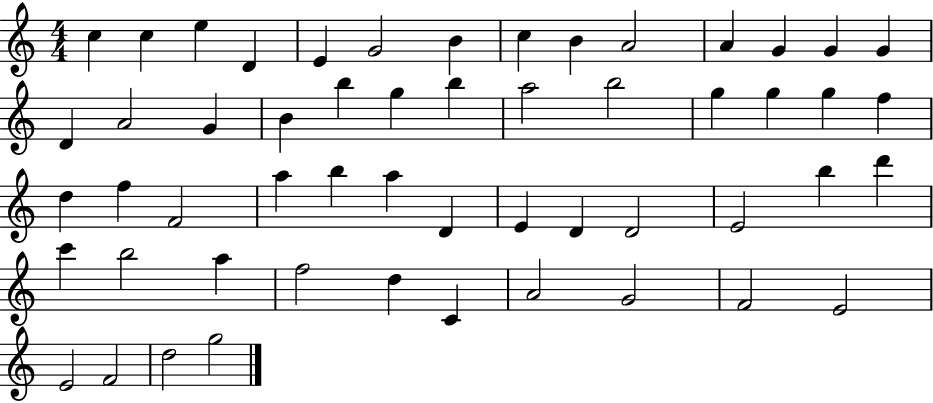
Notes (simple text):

C5/q C5/q E5/q D4/q E4/q G4/h B4/q C5/q B4/q A4/h A4/q G4/q G4/q G4/q D4/q A4/h G4/q B4/q B5/q G5/q B5/q A5/h B5/h G5/q G5/q G5/q F5/q D5/q F5/q F4/h A5/q B5/q A5/q D4/q E4/q D4/q D4/h E4/h B5/q D6/q C6/q B5/h A5/q F5/h D5/q C4/q A4/h G4/h F4/h E4/h E4/h F4/h D5/h G5/h